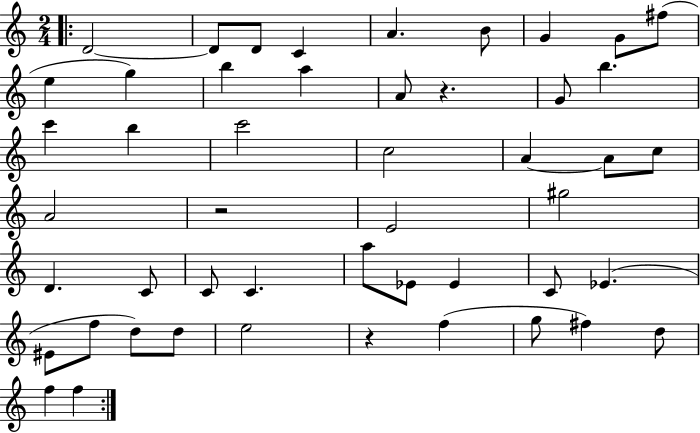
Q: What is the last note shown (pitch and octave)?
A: F5